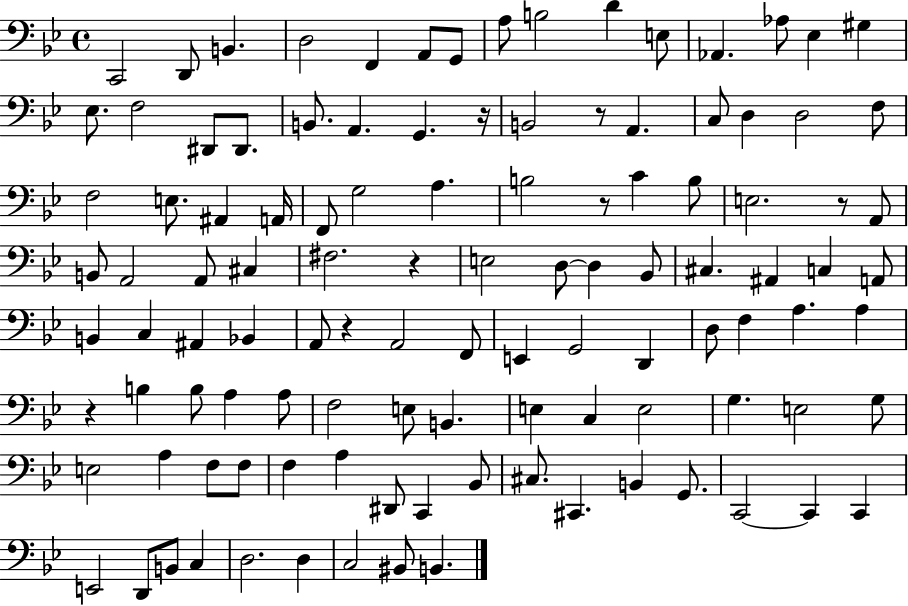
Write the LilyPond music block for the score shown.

{
  \clef bass
  \time 4/4
  \defaultTimeSignature
  \key bes \major
  c,2 d,8 b,4. | d2 f,4 a,8 g,8 | a8 b2 d'4 e8 | aes,4. aes8 ees4 gis4 | \break ees8. f2 dis,8 dis,8. | b,8. a,4. g,4. r16 | b,2 r8 a,4. | c8 d4 d2 f8 | \break f2 e8. ais,4 a,16 | f,8 g2 a4. | b2 r8 c'4 b8 | e2. r8 a,8 | \break b,8 a,2 a,8 cis4 | fis2. r4 | e2 d8~ d4 bes,8 | cis4. ais,4 c4 a,8 | \break b,4 c4 ais,4 bes,4 | a,8 r4 a,2 f,8 | e,4 g,2 d,4 | d8 f4 a4. a4 | \break r4 b4 b8 a4 a8 | f2 e8 b,4. | e4 c4 e2 | g4. e2 g8 | \break e2 a4 f8 f8 | f4 a4 dis,8 c,4 bes,8 | cis8. cis,4. b,4 g,8. | c,2~ c,4 c,4 | \break e,2 d,8 b,8 c4 | d2. d4 | c2 bis,8 b,4. | \bar "|."
}